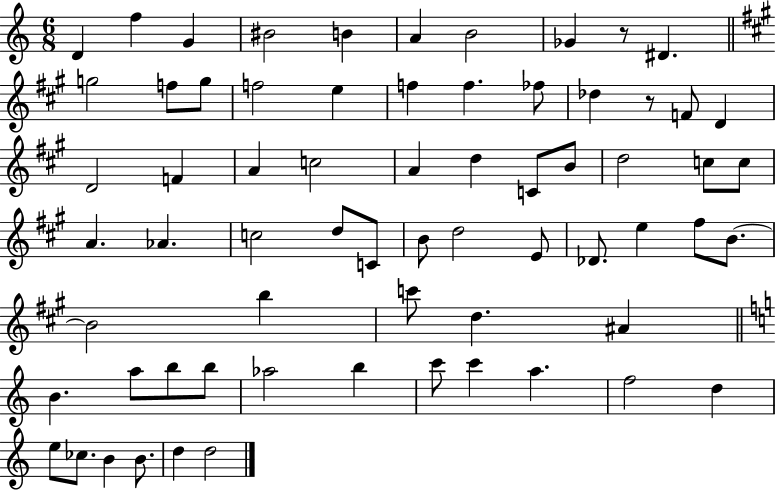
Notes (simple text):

D4/q F5/q G4/q B#4/h B4/q A4/q B4/h Gb4/q R/e D#4/q. G5/h F5/e G5/e F5/h E5/q F5/q F5/q. Fb5/e Db5/q R/e F4/e D4/q D4/h F4/q A4/q C5/h A4/q D5/q C4/e B4/e D5/h C5/e C5/e A4/q. Ab4/q. C5/h D5/e C4/e B4/e D5/h E4/e Db4/e. E5/q F#5/e B4/e. B4/h B5/q C6/e D5/q. A#4/q B4/q. A5/e B5/e B5/e Ab5/h B5/q C6/e C6/q A5/q. F5/h D5/q E5/e Cb5/e. B4/q B4/e. D5/q D5/h